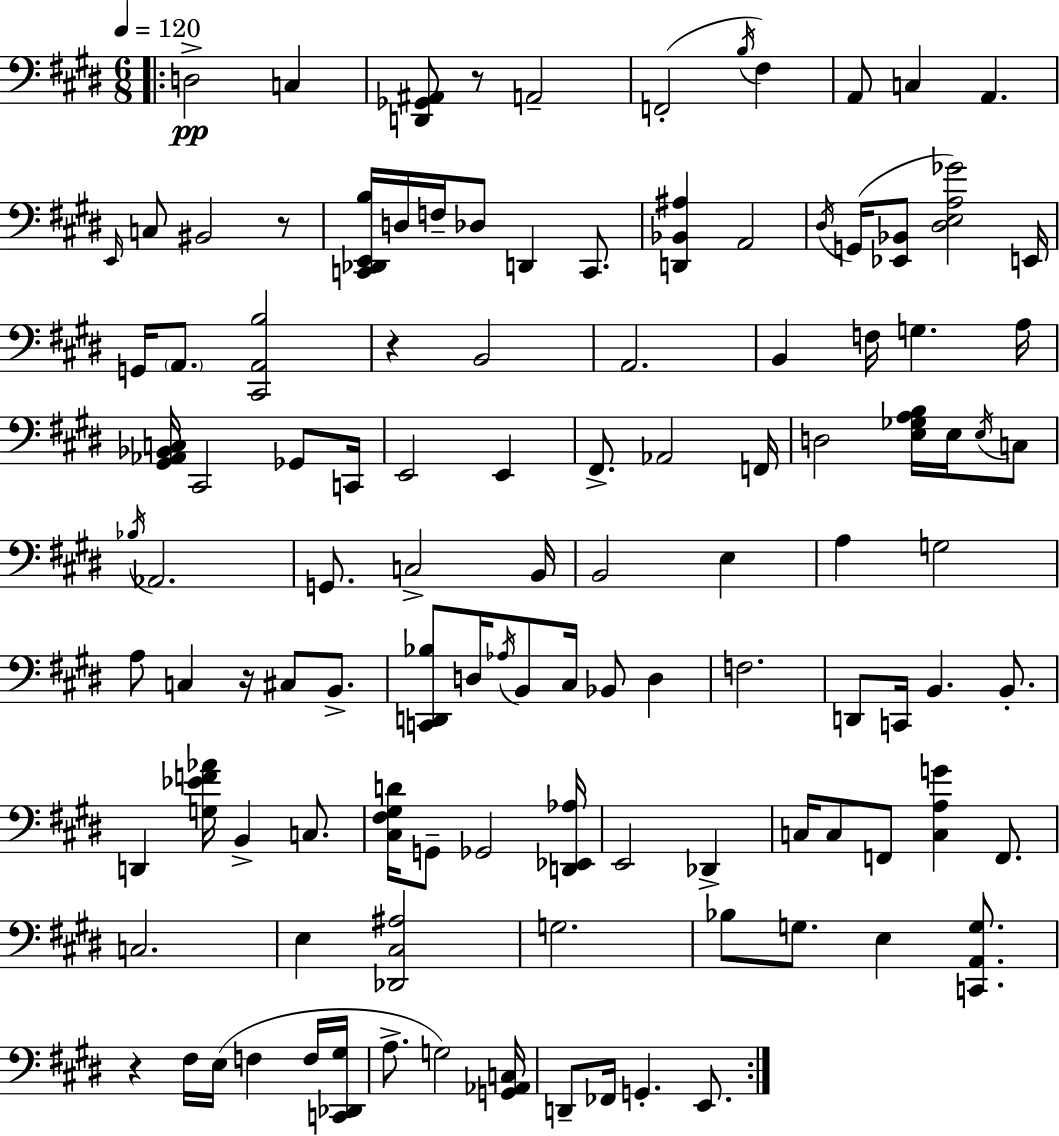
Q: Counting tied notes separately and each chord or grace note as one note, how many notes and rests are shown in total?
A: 114